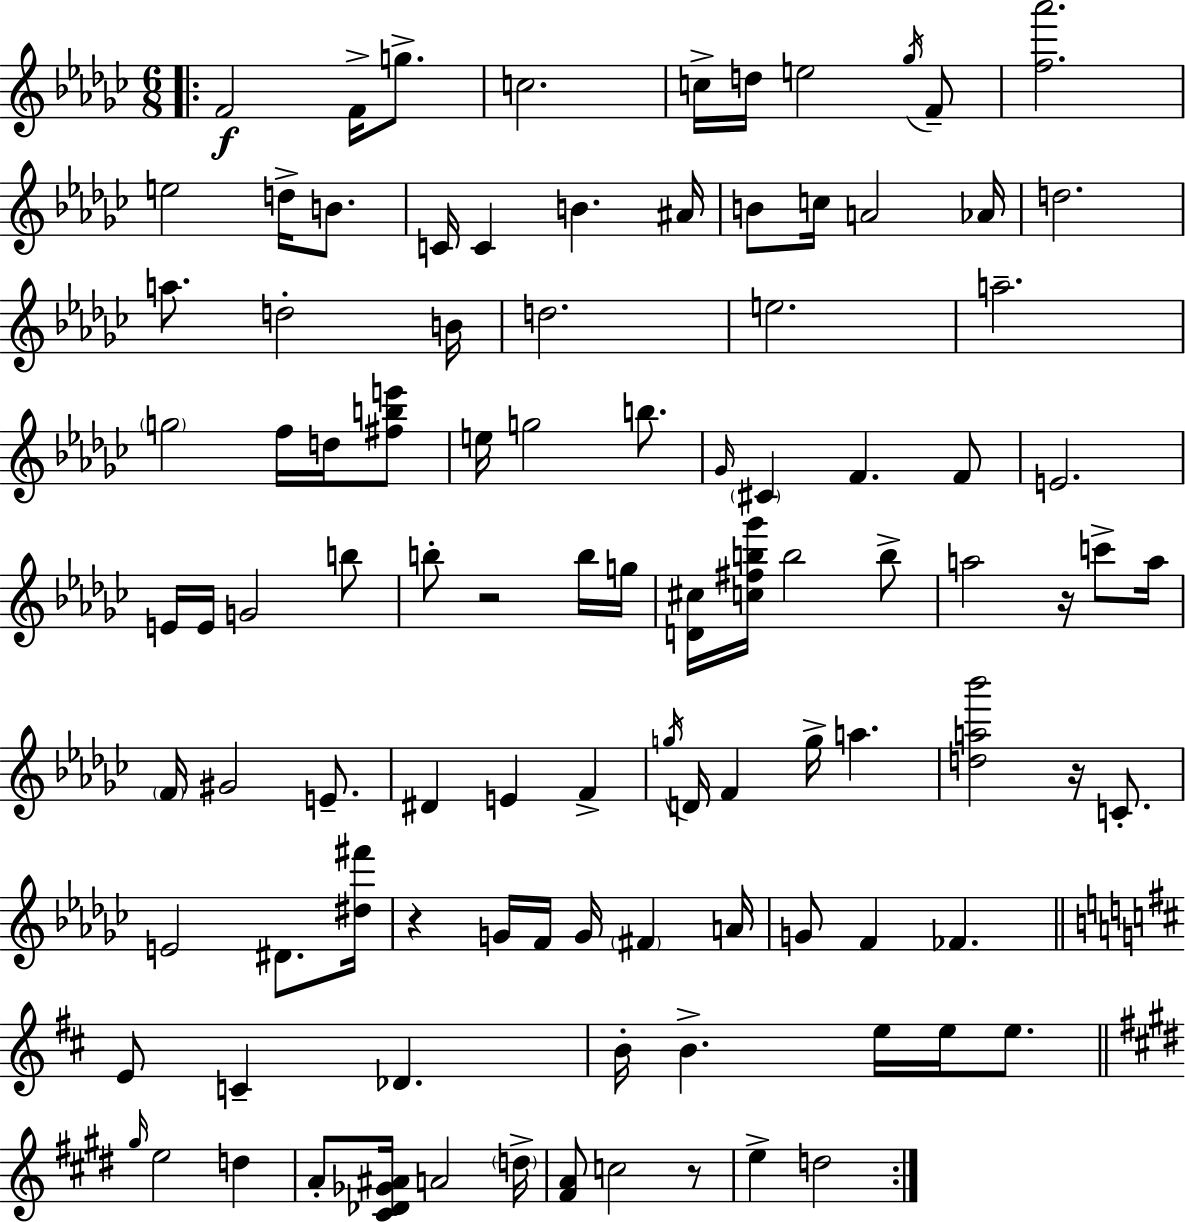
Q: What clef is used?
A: treble